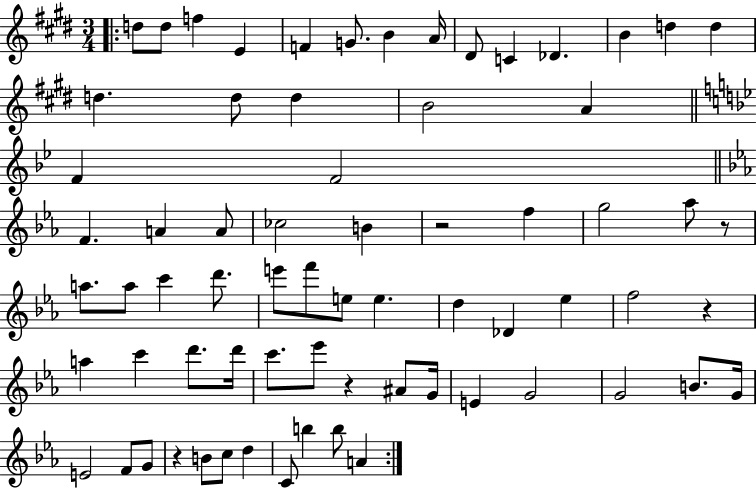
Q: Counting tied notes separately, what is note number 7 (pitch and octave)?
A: B4